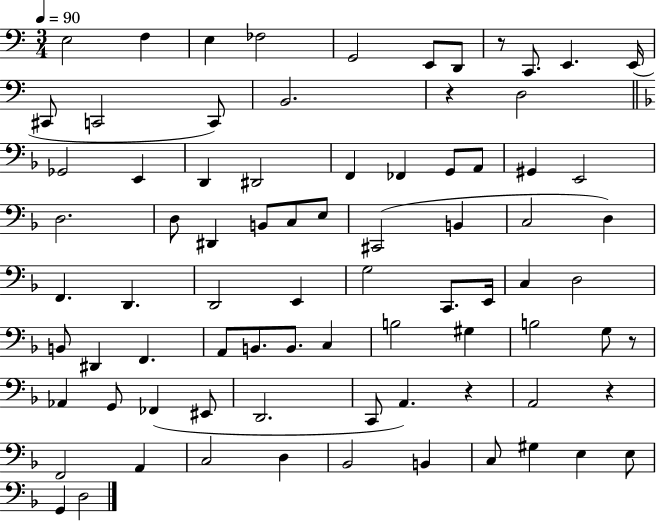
{
  \clef bass
  \numericTimeSignature
  \time 3/4
  \key c \major
  \tempo 4 = 90
  e2 f4 | e4 fes2 | g,2 e,8 d,8 | r8 c,8. e,4. e,16( | \break cis,8 c,2 c,8) | b,2. | r4 d2 | \bar "||" \break \key f \major ges,2 e,4 | d,4 dis,2 | f,4 fes,4 g,8 a,8 | gis,4 e,2 | \break d2. | d8 dis,4 b,8 c8 e8 | cis,2( b,4 | c2 d4) | \break f,4. d,4. | d,2 e,4 | g2 c,8. e,16 | c4 d2 | \break b,8 dis,4 f,4. | a,8 b,8. b,8. c4 | b2 gis4 | b2 g8 r8 | \break aes,4 g,8 fes,4( eis,8 | d,2. | c,8 a,4.) r4 | a,2 r4 | \break f,2 a,4 | c2 d4 | bes,2 b,4 | c8 gis4 e4 e8 | \break g,4 d2 | \bar "|."
}